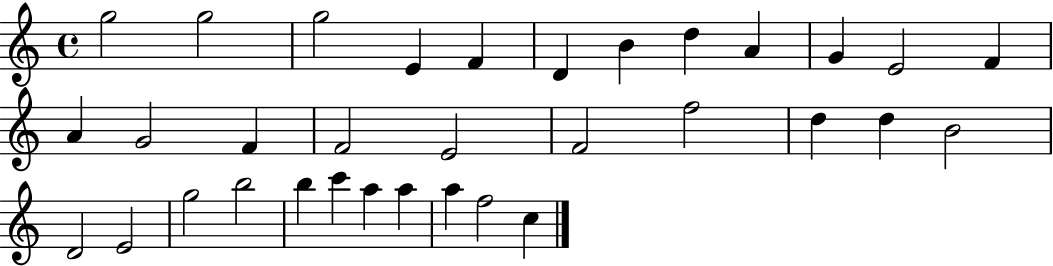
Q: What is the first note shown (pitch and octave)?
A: G5